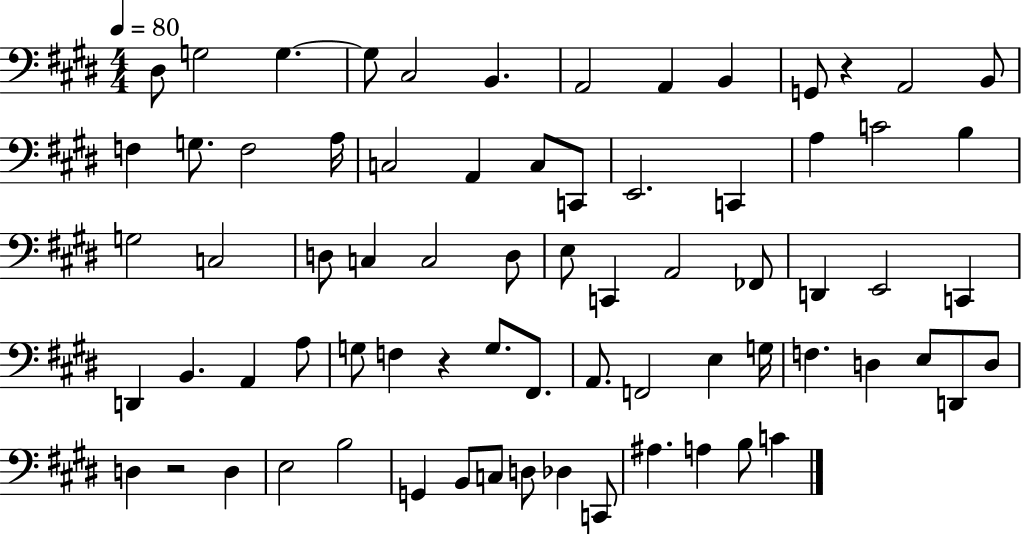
D#3/e G3/h G3/q. G3/e C#3/h B2/q. A2/h A2/q B2/q G2/e R/q A2/h B2/e F3/q G3/e. F3/h A3/s C3/h A2/q C3/e C2/e E2/h. C2/q A3/q C4/h B3/q G3/h C3/h D3/e C3/q C3/h D3/e E3/e C2/q A2/h Fb2/e D2/q E2/h C2/q D2/q B2/q. A2/q A3/e G3/e F3/q R/q G3/e. F#2/e. A2/e. F2/h E3/q G3/s F3/q. D3/q E3/e D2/e D3/e D3/q R/h D3/q E3/h B3/h G2/q B2/e C3/e D3/e Db3/q C2/e A#3/q. A3/q B3/e C4/q